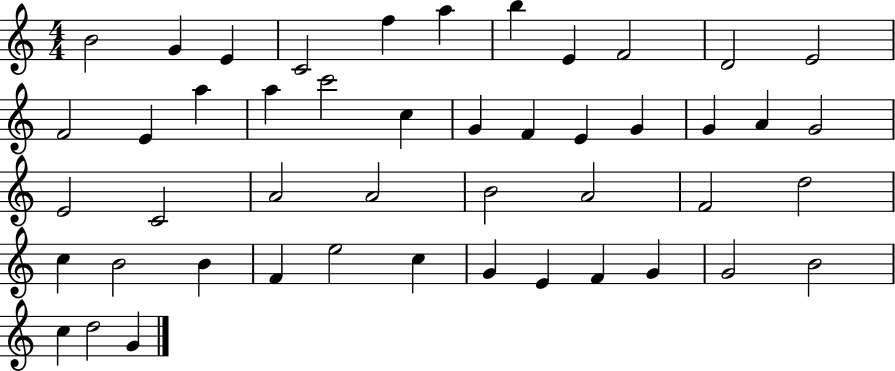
X:1
T:
M:4/4
L:1/8
K:C
B4 G2 E2 | C4 f2 a2 | b2 E2 F4 | D4 E4 |
F4 E2 a2 | a2 c'4 c2 | G2 F2 E2 G2 | G2 A2 G4 |
E4 C4 | A4 A4 | B4 A4 | F4 d4 |
c2 B4 B2 | F2 e4 c2 | G2 E2 F2 G2 | G4 B4 |
c2 d4 G2 |]